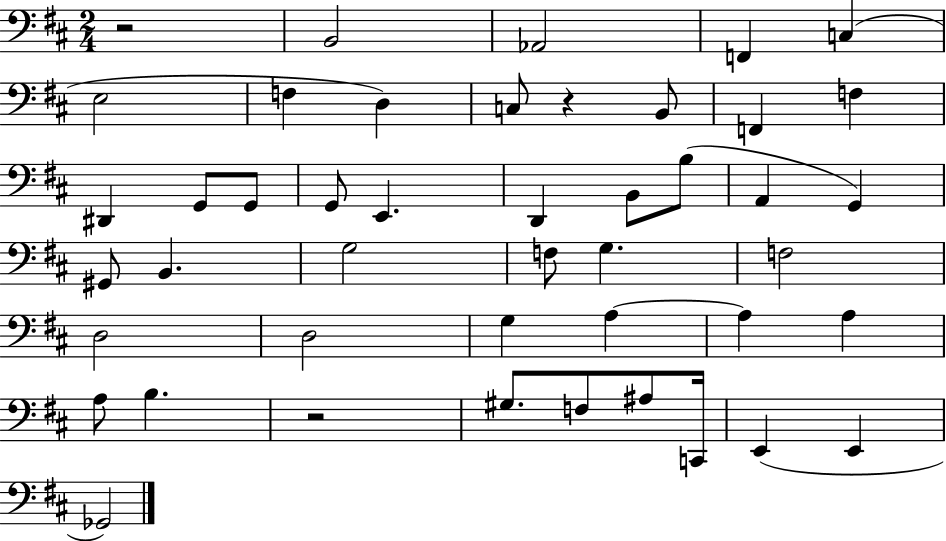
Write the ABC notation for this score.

X:1
T:
M:2/4
L:1/8
K:D clef=bass
z4 | B,,4 | _A,,4 | =F,,2 (=C,2 |
E,4 | =F,2 D,2) | =C, z2 B,, | =F,,2 =F,2 |
^D,,2 G,, G,, | G,, E,,3 | D,,2 B,, (B, | A,,2 G,,2) |
^G,, B,,3 | G,4 | =F, G,3 | =F,4 |
D,4 | D,4 | G,2 A,2- | A,2 A,2 |
A, B,3 | z4 | ^G,3/2 =F, ^A, =C,,/2 | (E,,2 E,,2 |
_G,,4) |]